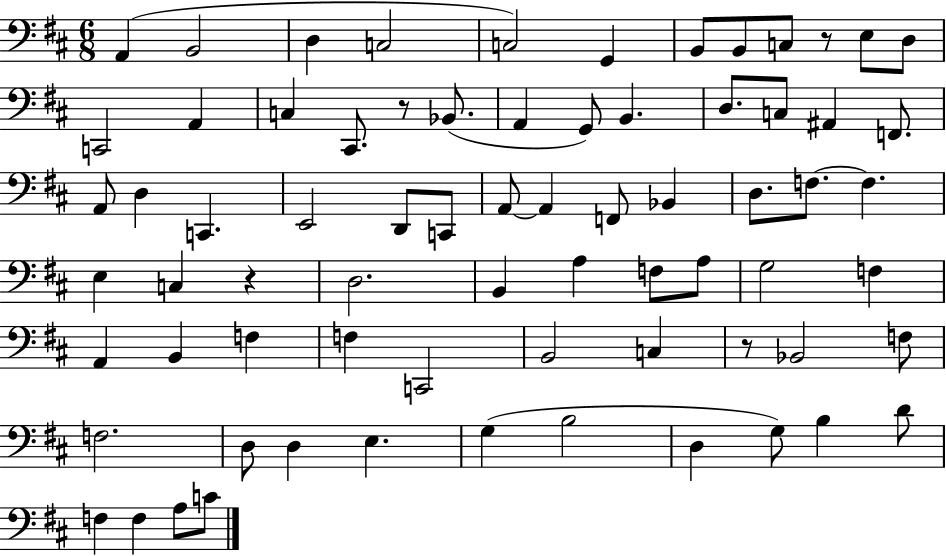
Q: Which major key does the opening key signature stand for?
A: D major